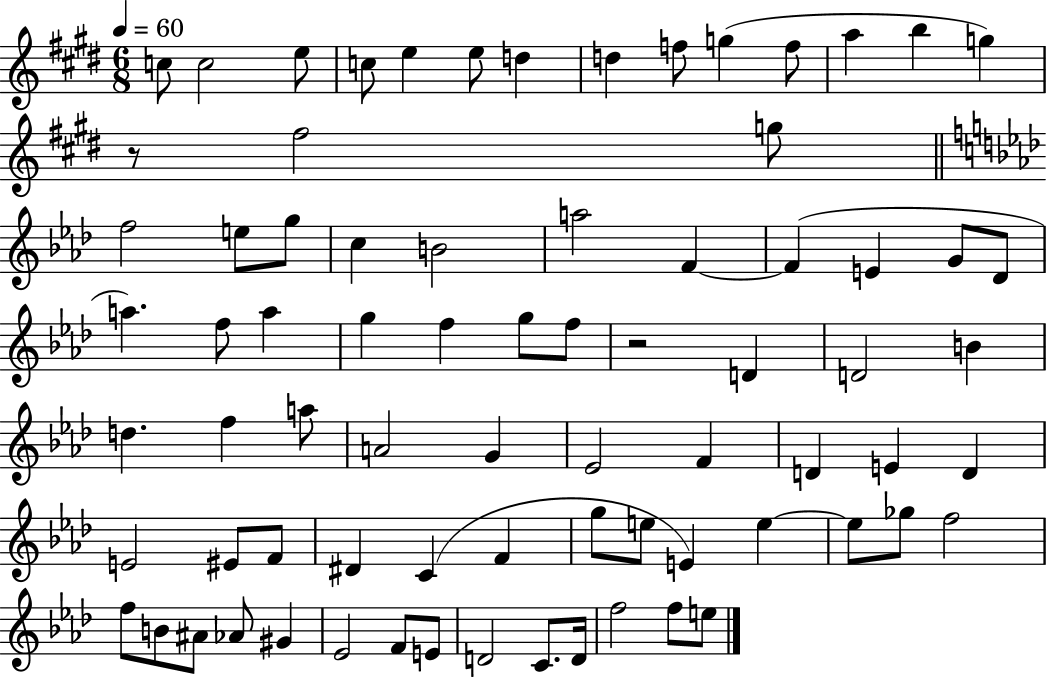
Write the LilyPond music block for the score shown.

{
  \clef treble
  \numericTimeSignature
  \time 6/8
  \key e \major
  \tempo 4 = 60
  c''8 c''2 e''8 | c''8 e''4 e''8 d''4 | d''4 f''8 g''4( f''8 | a''4 b''4 g''4) | \break r8 fis''2 g''8 | \bar "||" \break \key f \minor f''2 e''8 g''8 | c''4 b'2 | a''2 f'4~ | f'4( e'4 g'8 des'8 | \break a''4.) f''8 a''4 | g''4 f''4 g''8 f''8 | r2 d'4 | d'2 b'4 | \break d''4. f''4 a''8 | a'2 g'4 | ees'2 f'4 | d'4 e'4 d'4 | \break e'2 eis'8 f'8 | dis'4 c'4( f'4 | g''8 e''8 e'4) e''4~ | e''8 ges''8 f''2 | \break f''8 b'8 ais'8 aes'8 gis'4 | ees'2 f'8 e'8 | d'2 c'8. d'16 | f''2 f''8 e''8 | \break \bar "|."
}